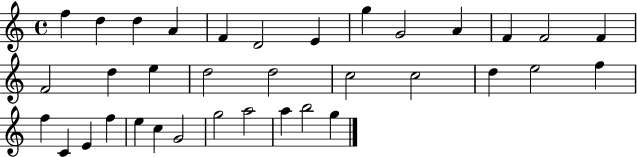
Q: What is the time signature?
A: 4/4